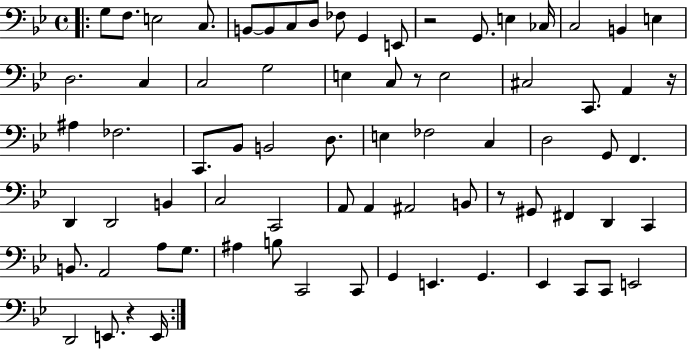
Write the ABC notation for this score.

X:1
T:
M:C
L:1/8
K:Bb clef=bass
|: G, F,3/2 =E,4 C,3/2 | =B,,- =B,, C, D, _F, G,,2 =E,, | z4 G,,3/2 =E,2 _C,/2 | C,4 =B,,2 =E,2 |
D,6 C,2 | C,4 G,4 | =E,2 C, z =E,4 | ^C,4 =C,,3/2 A,,2 z/2 |
^A,2 _F,6 | C,,3/2 B,, =B,,4 D,3/2 | =E,2 _F,4 C,2 | D,4 G,, F,,3 |
D,,2 D,,4 =B,,2 | C,4 C,,4 | A,, A,,2 ^A,,4 =B,, | z ^G,, ^F,,2 D,,2 C,,2 |
=B,,3/2 A,,4 A, G,3/2 | ^A,2 =B, C,,4 C,, | G,,2 =E,,3 G,,3 | E,,2 C,, C,, =E,,4 |
D,,4 =E,,3/2 z2 =E,,/2 :|